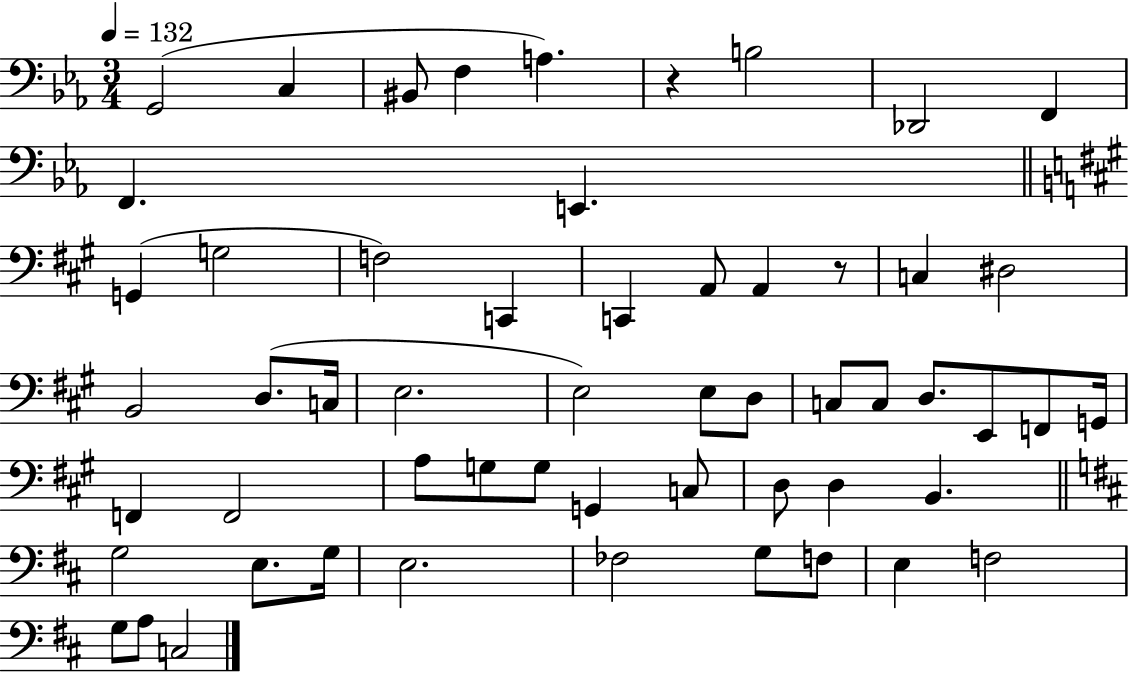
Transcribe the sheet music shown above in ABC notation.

X:1
T:
M:3/4
L:1/8
Q:1/4=132
K:Eb clef=bass
(G,,4 C,2 | ^B,, F,2 =A,3) | z2 =B,4 | _D,,4 F,,2 |
F,,3 =E,,3 ||
K:A clef=bass
(=G,,2 =G,4 | =F,4) =C,,2 | =C,,2 A,, A,,2 z | =C,2 ^D,4 |
B,,4 (D,3/2 =C,/2 | E,6 | E,4) E, D, | =C, =C, D,3/2 E,, =F,, =G,,/2 |
=F,,2 =F,,4 | A, =G, =G, =G,,2 =C, | D, D,2 B,,3 ||
K:Bm clef=bass
G,4 E,3/2 G,/2 | E,6 | _F,4 G, =F, | E,2 =F,4 |
G, A, =C,4 |]